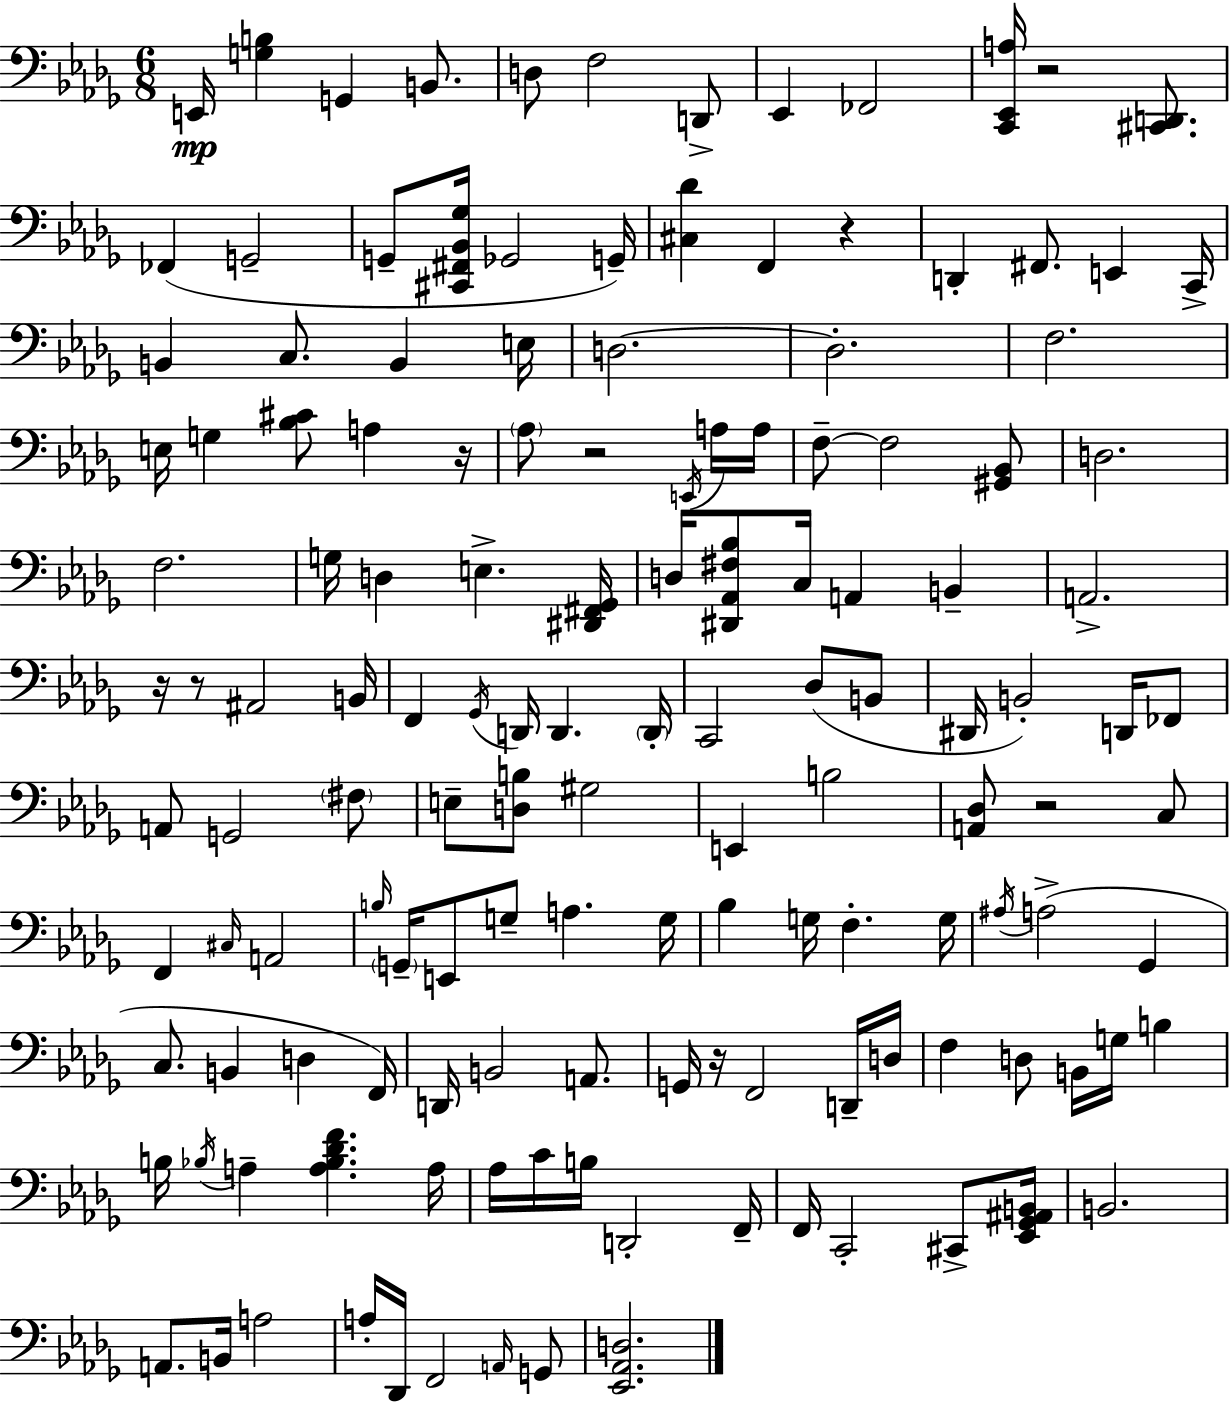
E2/s [G3,B3]/q G2/q B2/e. D3/e F3/h D2/e Eb2/q Fb2/h [C2,Eb2,A3]/s R/h [C#2,D2]/e. Fb2/q G2/h G2/e [C#2,F#2,Bb2,Gb3]/s Gb2/h G2/s [C#3,Db4]/q F2/q R/q D2/q F#2/e. E2/q C2/s B2/q C3/e. B2/q E3/s D3/h. D3/h. F3/h. E3/s G3/q [Bb3,C#4]/e A3/q R/s Ab3/e R/h {E2/s} A3/s A3/s F3/e F3/h [G#2,Bb2]/e D3/h. F3/h. G3/s D3/q E3/q. [D#2,F#2,Gb2]/s D3/s [D#2,Ab2,F#3,Bb3]/e C3/s A2/q B2/q A2/h. R/s R/e A#2/h B2/s F2/q {Gb2/s} D2/s D2/q. D2/s C2/h Db3/e B2/e D#2/s B2/h D2/s Fb2/e A2/e G2/h F#3/e E3/e [D3,B3]/e G#3/h E2/q B3/h [A2,Db3]/e R/h C3/e F2/q {C#3/s} A2/h {B3/s} G2/s E2/e G3/e A3/q. G3/s Bb3/q G3/s F3/q. G3/s {A#3/s} A3/h Gb2/q C3/e. B2/q D3/q F2/s D2/s B2/h A2/e. G2/s R/s F2/h D2/s D3/s F3/q D3/e B2/s G3/s B3/q B3/s {Bb3/s} A3/q [A3,Bb3,Db4,F4]/q. A3/s Ab3/s C4/s B3/s D2/h F2/s F2/s C2/h C#2/e [Eb2,Gb2,A#2,B2]/s B2/h. A2/e. B2/s A3/h A3/s Db2/s F2/h {A2/s} G2/e [Eb2,Ab2,D3]/h.